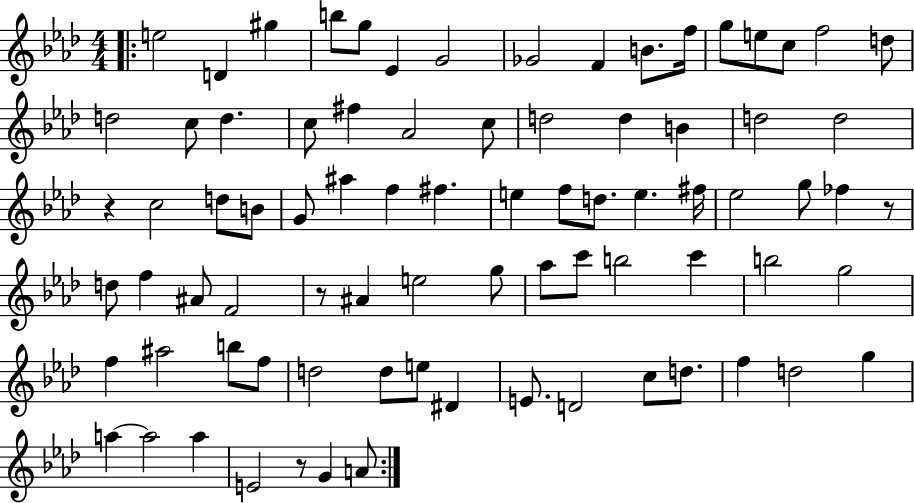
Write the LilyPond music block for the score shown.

{
  \clef treble
  \numericTimeSignature
  \time 4/4
  \key aes \major
  \repeat volta 2 { \bar ".|:" e''2 d'4 gis''4 | b''8 g''8 ees'4 g'2 | ges'2 f'4 b'8. f''16 | g''8 e''8 c''8 f''2 d''8 | \break d''2 c''8 d''4. | c''8 fis''4 aes'2 c''8 | d''2 d''4 b'4 | d''2 d''2 | \break r4 c''2 d''8 b'8 | g'8 ais''4 f''4 fis''4. | e''4 f''8 d''8. e''4. fis''16 | ees''2 g''8 fes''4 r8 | \break d''8 f''4 ais'8 f'2 | r8 ais'4 e''2 g''8 | aes''8 c'''8 b''2 c'''4 | b''2 g''2 | \break f''4 ais''2 b''8 f''8 | d''2 d''8 e''8 dis'4 | e'8. d'2 c''8 d''8. | f''4 d''2 g''4 | \break a''4~ a''2 a''4 | e'2 r8 g'4 a'8 | }
}